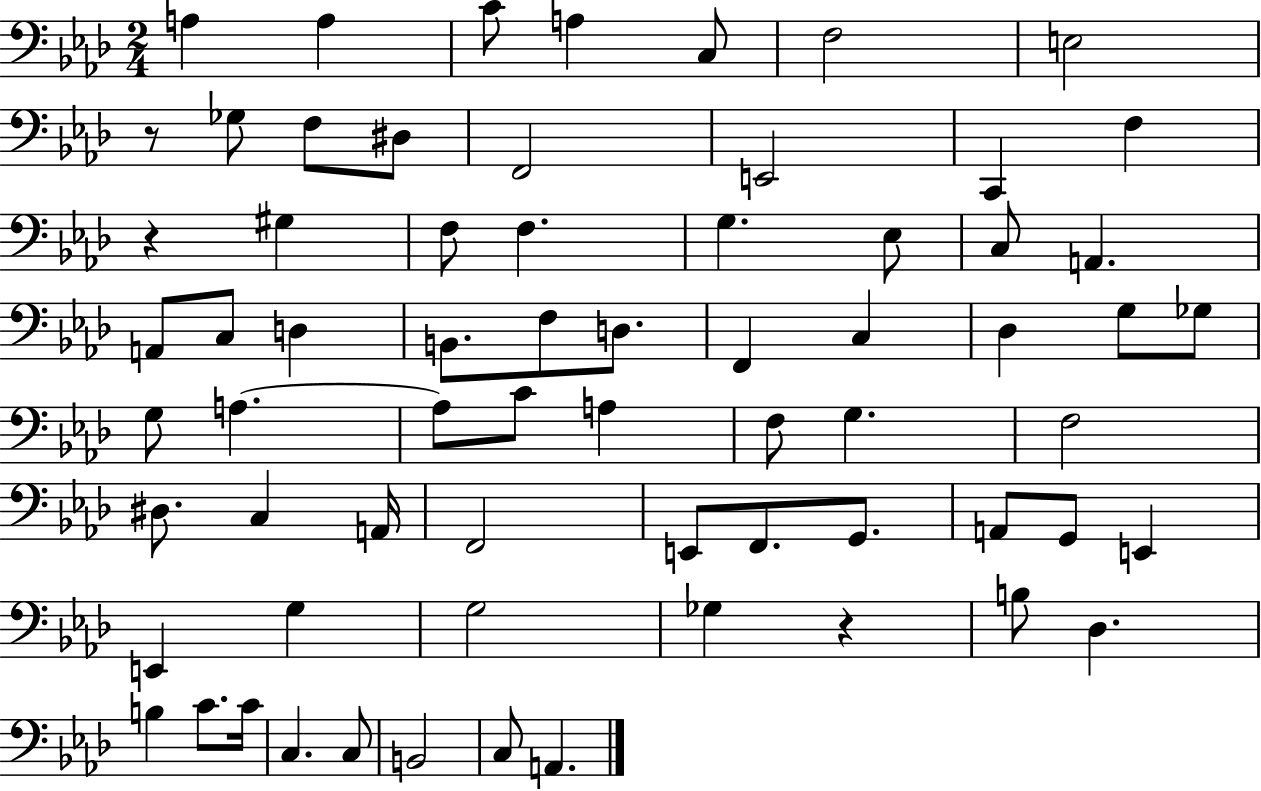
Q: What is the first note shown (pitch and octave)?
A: A3